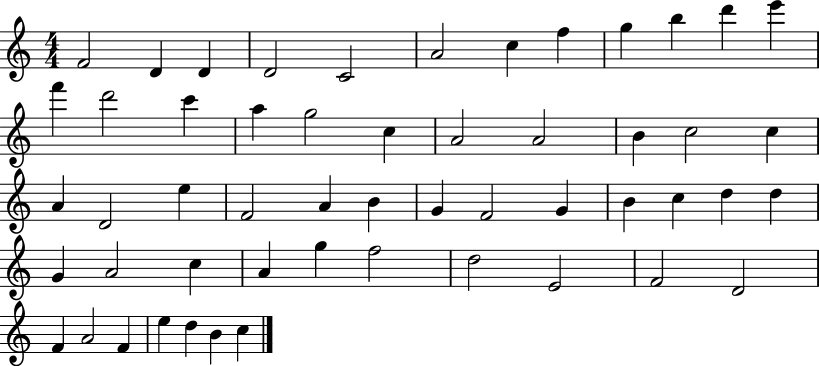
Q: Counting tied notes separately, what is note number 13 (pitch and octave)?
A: F6